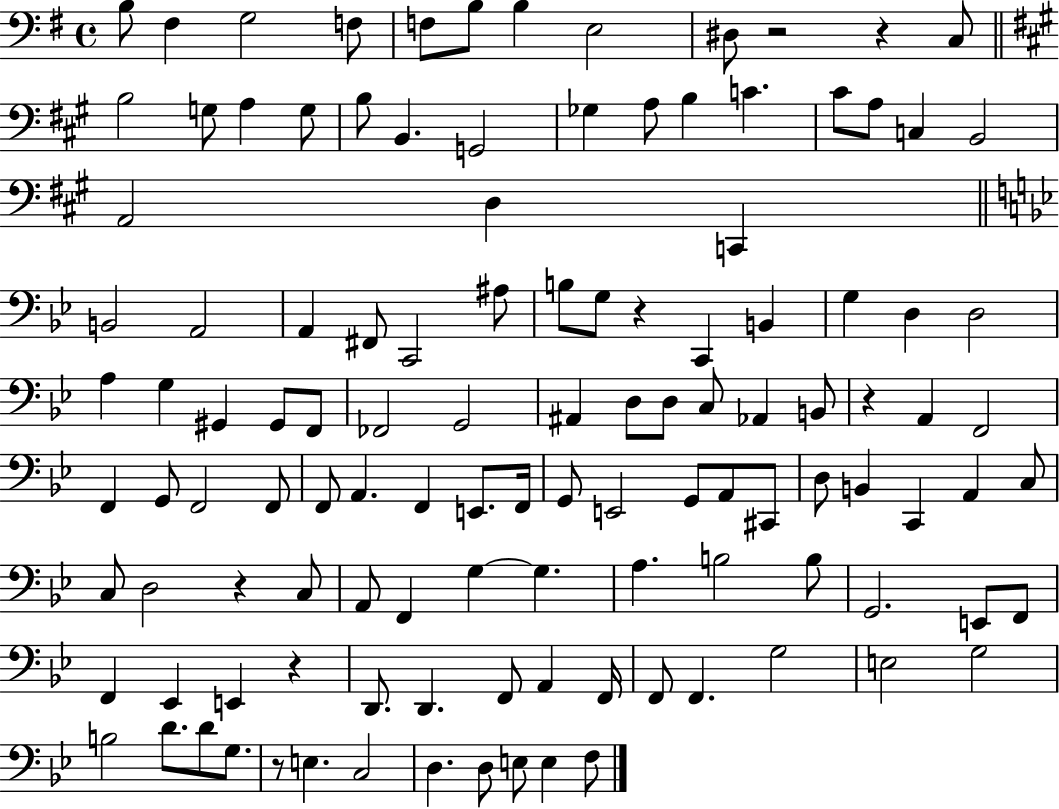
{
  \clef bass
  \time 4/4
  \defaultTimeSignature
  \key g \major
  b8 fis4 g2 f8 | f8 b8 b4 e2 | dis8 r2 r4 c8 | \bar "||" \break \key a \major b2 g8 a4 g8 | b8 b,4. g,2 | ges4 a8 b4 c'4. | cis'8 a8 c4 b,2 | \break a,2 d4 c,4 | \bar "||" \break \key g \minor b,2 a,2 | a,4 fis,8 c,2 ais8 | b8 g8 r4 c,4 b,4 | g4 d4 d2 | \break a4 g4 gis,4 gis,8 f,8 | fes,2 g,2 | ais,4 d8 d8 c8 aes,4 b,8 | r4 a,4 f,2 | \break f,4 g,8 f,2 f,8 | f,8 a,4. f,4 e,8. f,16 | g,8 e,2 g,8 a,8 cis,8 | d8 b,4 c,4 a,4 c8 | \break c8 d2 r4 c8 | a,8 f,4 g4~ g4. | a4. b2 b8 | g,2. e,8 f,8 | \break f,4 ees,4 e,4 r4 | d,8. d,4. f,8 a,4 f,16 | f,8 f,4. g2 | e2 g2 | \break b2 d'8. d'8 g8. | r8 e4. c2 | d4. d8 e8 e4 f8 | \bar "|."
}